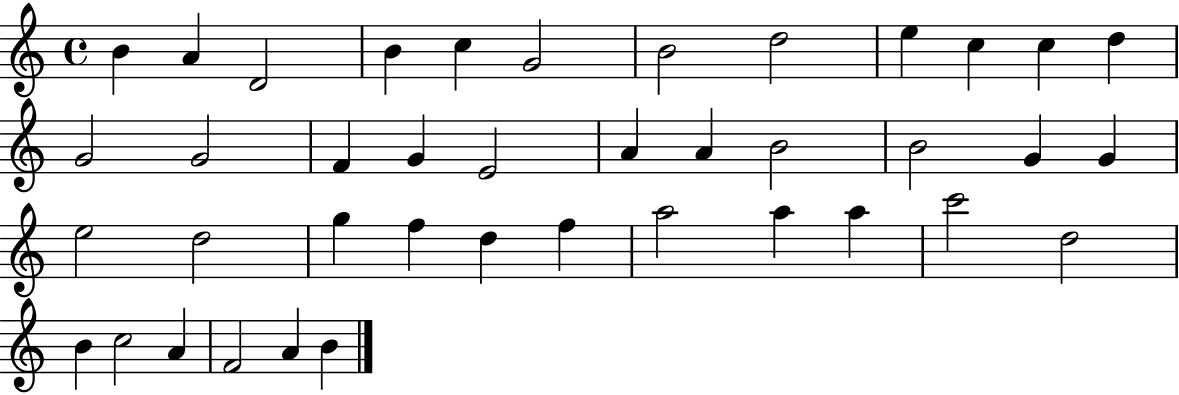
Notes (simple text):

B4/q A4/q D4/h B4/q C5/q G4/h B4/h D5/h E5/q C5/q C5/q D5/q G4/h G4/h F4/q G4/q E4/h A4/q A4/q B4/h B4/h G4/q G4/q E5/h D5/h G5/q F5/q D5/q F5/q A5/h A5/q A5/q C6/h D5/h B4/q C5/h A4/q F4/h A4/q B4/q